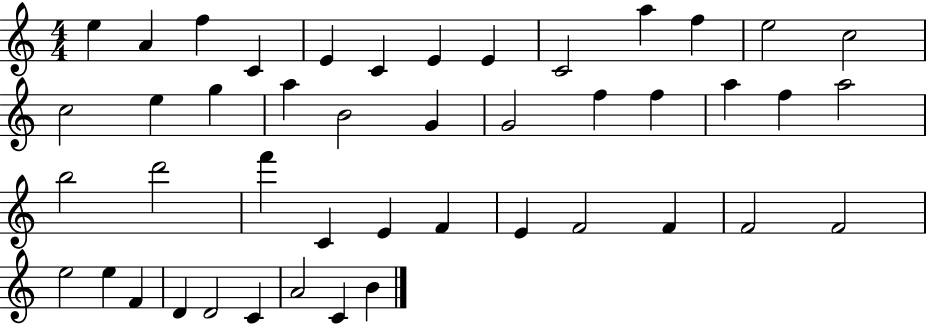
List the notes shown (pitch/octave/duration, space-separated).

E5/q A4/q F5/q C4/q E4/q C4/q E4/q E4/q C4/h A5/q F5/q E5/h C5/h C5/h E5/q G5/q A5/q B4/h G4/q G4/h F5/q F5/q A5/q F5/q A5/h B5/h D6/h F6/q C4/q E4/q F4/q E4/q F4/h F4/q F4/h F4/h E5/h E5/q F4/q D4/q D4/h C4/q A4/h C4/q B4/q